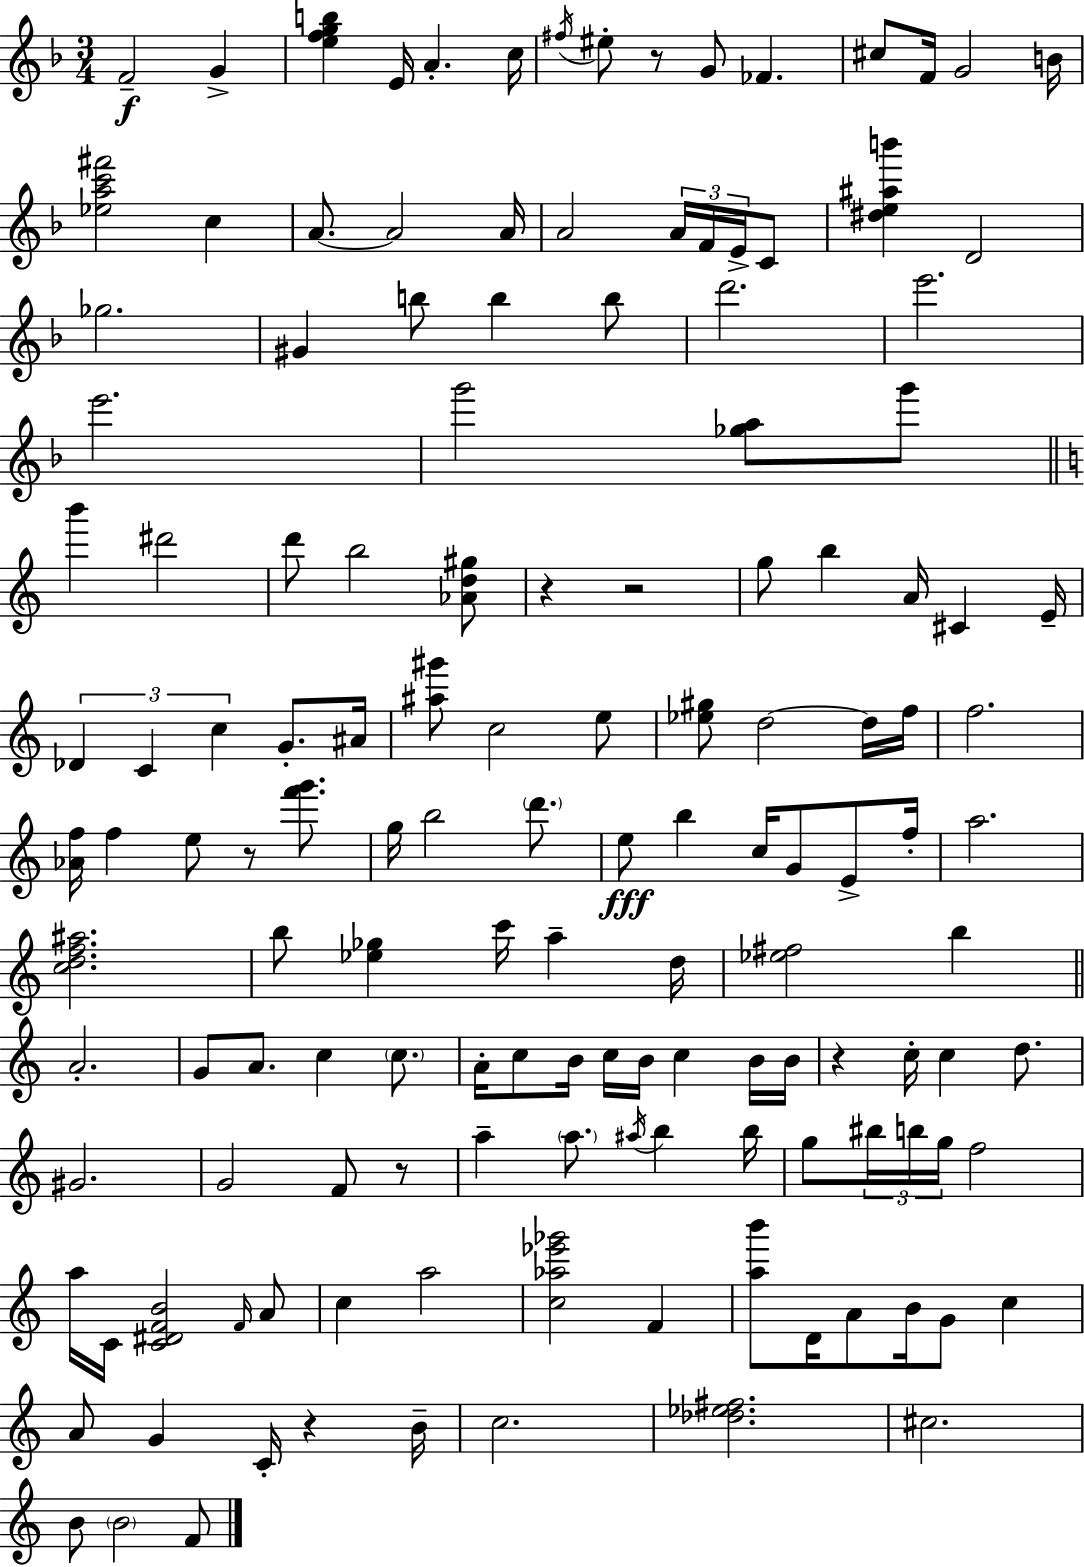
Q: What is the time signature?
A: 3/4